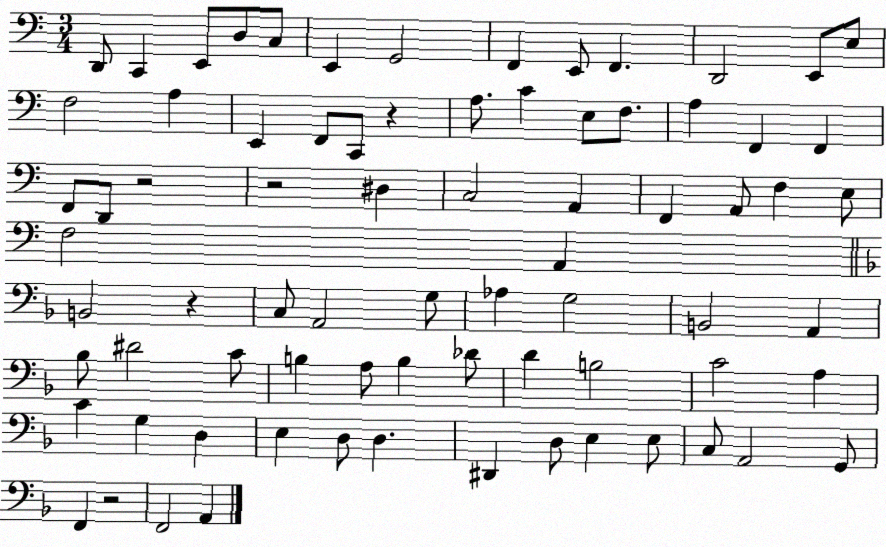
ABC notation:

X:1
T:
M:3/4
L:1/8
K:C clef=bass
D,, C,,2 E,, D, C, | E,,2 G,,4 | F,,2 E,, F,,3 | D,,4 E,, E, |
F,4 A,2 | E,,2 F,, C,, z2 | A,3/2 C2 E, F,3/2 | A,2 F,,2 F,,2 |
F,, D,, z4 | z4 ^D,2 | C,4 A,,2 | F,,2 A,, F,2 E, |
F,4 A,,2 ||
K:F clef=bass
=B,,4 z2 | C, A,,4 G, | _A,2 G,4 | =B,,4 A,,2 |
B, ^D4 C | =B,2 A, =B,2 _D | D2 =B,4 | C4 A,2 |
C2 G,2 D,2 | E,2 D, D,3 | ^D,,2 =D, E,2 E, | C, A,,4 G,, |
F,,2 z4 | F,,4 A,,2 |]